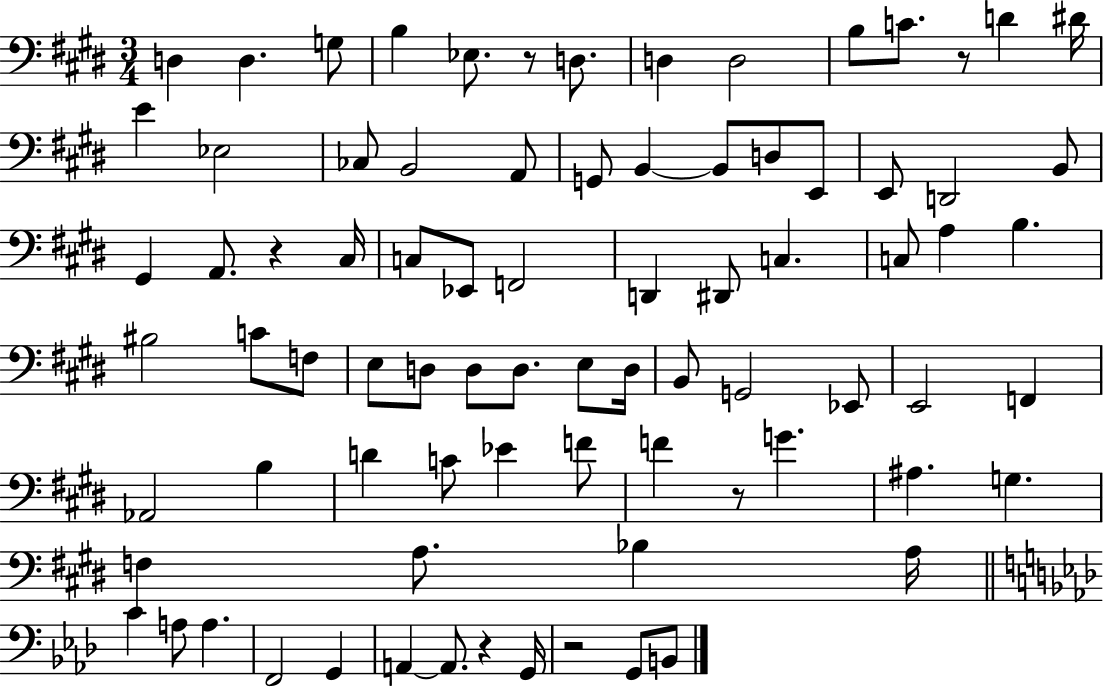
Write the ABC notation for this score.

X:1
T:
M:3/4
L:1/8
K:E clef=bass
=D,2 =D,3 =G, | B,2 _E,3/2 z =D,3/2 | =D,2 =D,4 | B, =C3/2 z =D2 ^D/2 |
E2 _E,4 | _C, B,,4 A,, | =G,, B,,2- B,, =D, E,, | E,, =D,,4 B,, |
G,,2 A,,3/2 z2 C,/2 | =C, _E,, =F,,4 | =D,,2 ^D,, =C,3 | =C, A,2 B,3 |
^B,4 =C =F, | E, =D, =D, =D,3/2 E, =D,/2 | B,, =G,,4 _E,, | E,,4 =F,,2 |
_A,,4 B,2 | =D2 =C _E2 =F | =F2 z =G3 | ^A,3 =G,3 |
=F,2 A,3/2 _B,2 A,/2 ||
K:Ab clef=bass
C2 =A, =A,3 | F,,4 G,,2 | =A,,2- =A,,3/2 z2 G,,/2 | z4 G,, =B,, |]